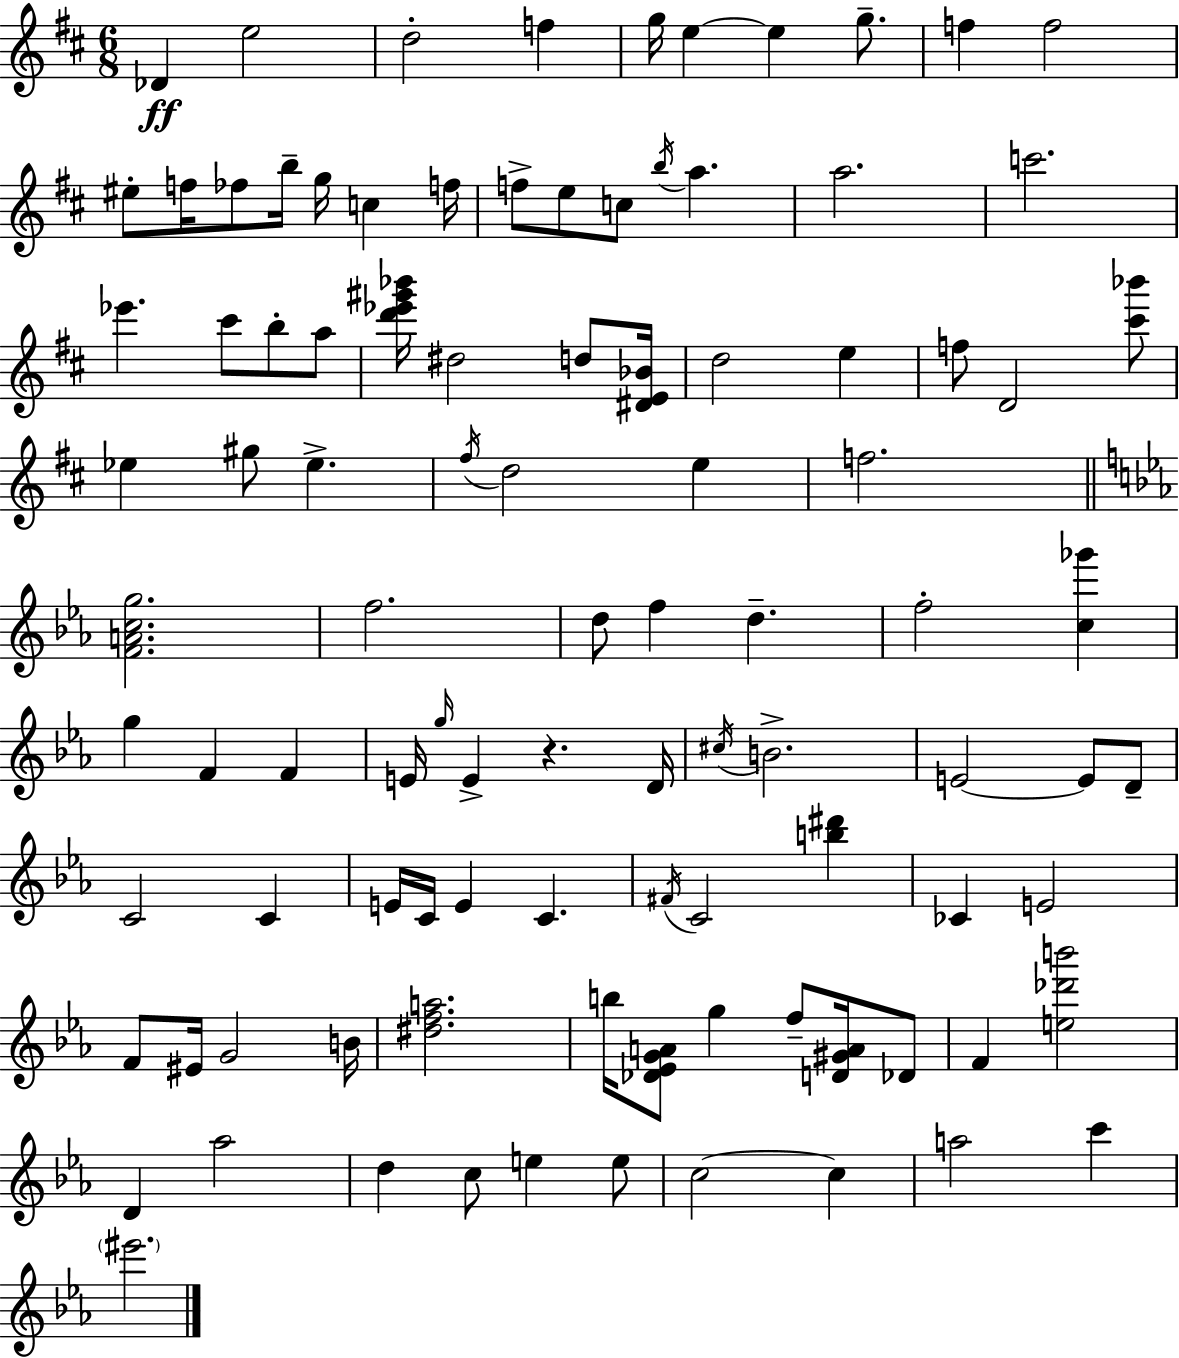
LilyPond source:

{
  \clef treble
  \numericTimeSignature
  \time 6/8
  \key d \major
  des'4\ff e''2 | d''2-. f''4 | g''16 e''4~ e''4 g''8.-- | f''4 f''2 | \break eis''8-. f''16 fes''8 b''16-- g''16 c''4 f''16 | f''8-> e''8 c''8 \acciaccatura { b''16 } a''4. | a''2. | c'''2. | \break ees'''4. cis'''8 b''8-. a''8 | <d''' ees''' gis''' bes'''>16 dis''2 d''8 <dis' e' bes'>16 | d''2 e''4 | f''8 d'2 <cis''' bes'''>8 | \break ees''4 gis''8 ees''4.-> | \acciaccatura { fis''16 } d''2 e''4 | f''2. | \bar "||" \break \key ees \major <f' a' c'' g''>2. | f''2. | d''8 f''4 d''4.-- | f''2-. <c'' ges'''>4 | \break g''4 f'4 f'4 | e'16 \grace { g''16 } e'4-> r4. d'16 | \acciaccatura { cis''16 } b'2.-> | e'2~ e'8 d'8-- | \break c'2 c'4 | e'16 c'16 e'4 c'4. | \acciaccatura { fis'16 } c'2 <b'' dis'''>4 | ces'4 e'2 | \break f'8 eis'16 g'2 b'16 | <dis'' f'' a''>2. | b''16 <des' ees' g' a'>8 g''4 f''8-- <d' gis' a'>16 des'8 | f'4 <e'' des''' b'''>2 | \break d'4 aes''2 | d''4 c''8 e''4 e''8 | c''2~ c''4 | a''2 c'''4 | \break \parenthesize eis'''2. | \bar "|."
}